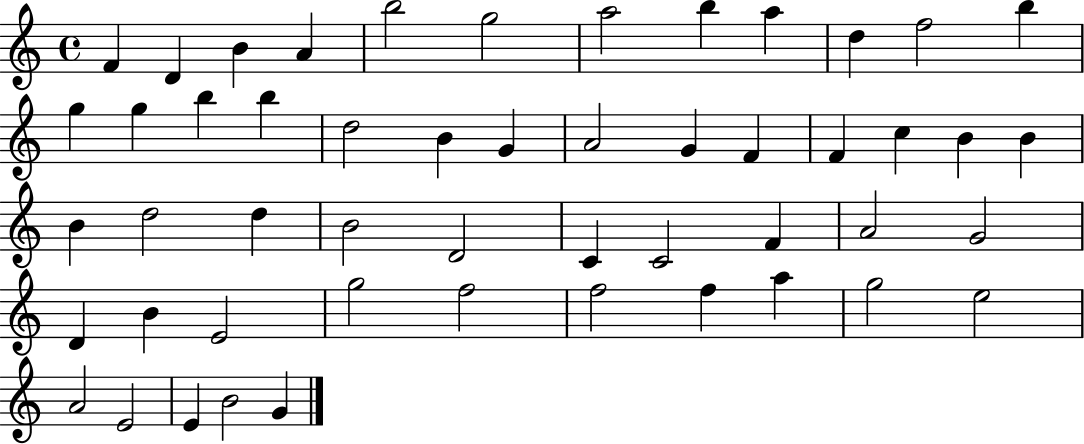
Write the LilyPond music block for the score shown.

{
  \clef treble
  \time 4/4
  \defaultTimeSignature
  \key c \major
  f'4 d'4 b'4 a'4 | b''2 g''2 | a''2 b''4 a''4 | d''4 f''2 b''4 | \break g''4 g''4 b''4 b''4 | d''2 b'4 g'4 | a'2 g'4 f'4 | f'4 c''4 b'4 b'4 | \break b'4 d''2 d''4 | b'2 d'2 | c'4 c'2 f'4 | a'2 g'2 | \break d'4 b'4 e'2 | g''2 f''2 | f''2 f''4 a''4 | g''2 e''2 | \break a'2 e'2 | e'4 b'2 g'4 | \bar "|."
}